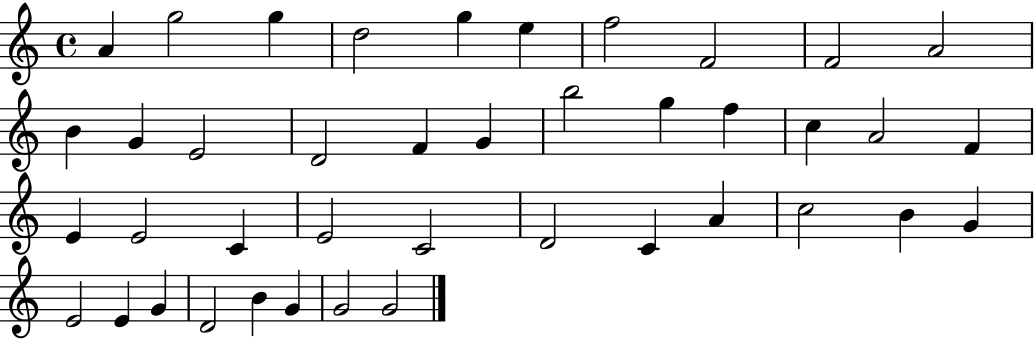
{
  \clef treble
  \time 4/4
  \defaultTimeSignature
  \key c \major
  a'4 g''2 g''4 | d''2 g''4 e''4 | f''2 f'2 | f'2 a'2 | \break b'4 g'4 e'2 | d'2 f'4 g'4 | b''2 g''4 f''4 | c''4 a'2 f'4 | \break e'4 e'2 c'4 | e'2 c'2 | d'2 c'4 a'4 | c''2 b'4 g'4 | \break e'2 e'4 g'4 | d'2 b'4 g'4 | g'2 g'2 | \bar "|."
}